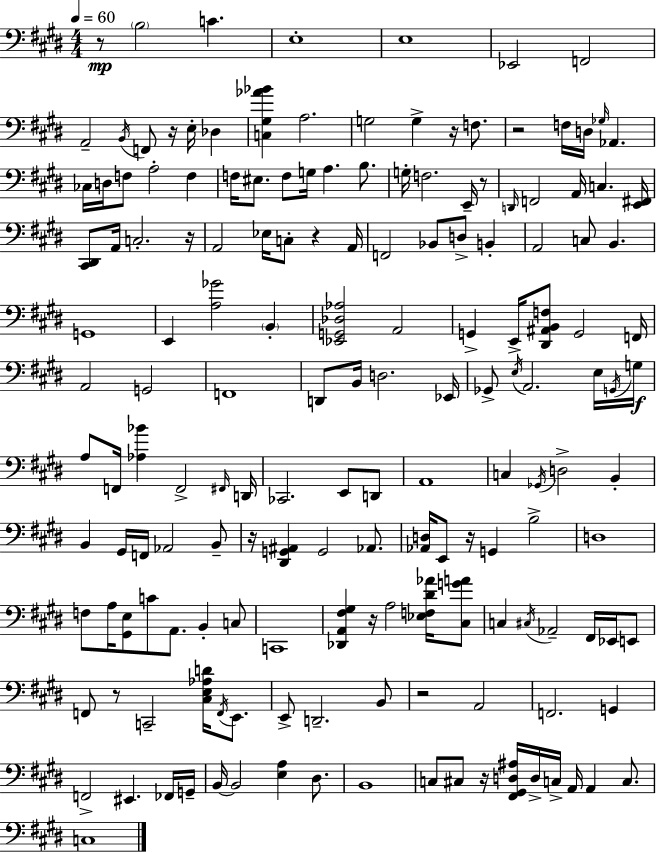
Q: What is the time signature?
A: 4/4